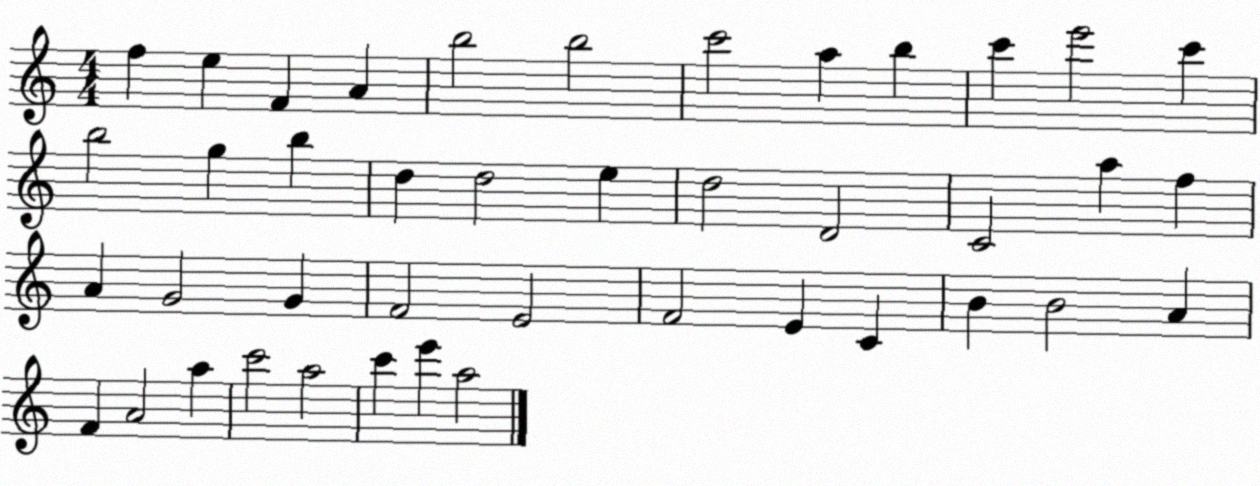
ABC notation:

X:1
T:
M:4/4
L:1/8
K:C
f2 e2 F2 A2 | b4 b4 | c'4 a2 b2 | c'2 e'4 c'2 |
b4 g2 b2 | d2 d4 e2 | d4 D4 | C4 a2 f2 |
A2 G4 G2 | F4 E4 | F4 E2 C2 | B2 B4 A2 |
F2 A4 a2 | c'4 a4 | c'2 e'2 a4 |]